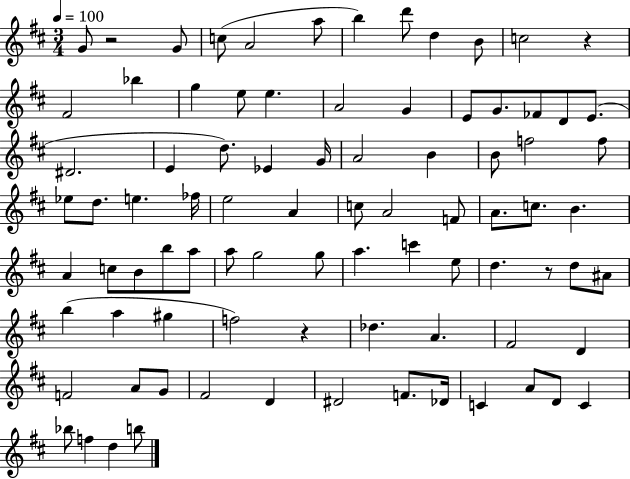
{
  \clef treble
  \numericTimeSignature
  \time 3/4
  \key d \major
  \tempo 4 = 100
  g'8 r2 g'8 | c''8( a'2 a''8 | b''4) d'''8 d''4 b'8 | c''2 r4 | \break fis'2 bes''4 | g''4 e''8 e''4. | a'2 g'4 | e'8 g'8. fes'8 d'8 e'8.( | \break dis'2. | e'4 d''8.) ees'4 g'16 | a'2 b'4 | b'8 f''2 f''8 | \break ees''8 d''8. e''4. fes''16 | e''2 a'4 | c''8 a'2 f'8 | a'8. c''8. b'4. | \break a'4 c''8 b'8 b''8 a''8 | a''8 g''2 g''8 | a''4. c'''4 e''8 | d''4. r8 d''8 ais'8 | \break b''4( a''4 gis''4 | f''2) r4 | des''4. a'4. | fis'2 d'4 | \break f'2 a'8 g'8 | fis'2 d'4 | dis'2 f'8. des'16 | c'4 a'8 d'8 c'4 | \break bes''8 f''4 d''4 b''8 | \bar "|."
}